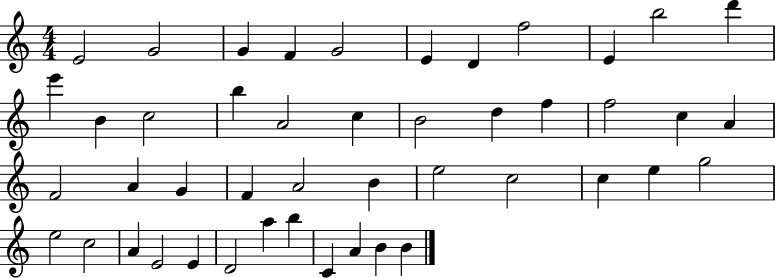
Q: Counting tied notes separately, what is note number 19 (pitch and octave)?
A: D5